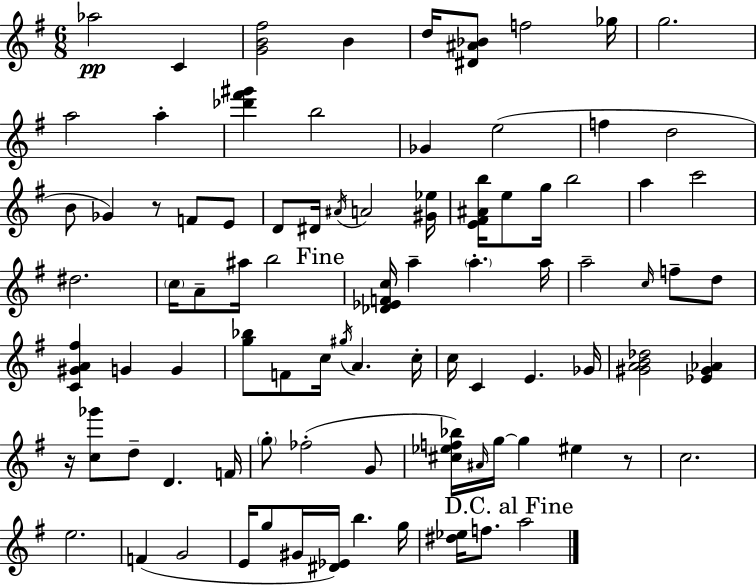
{
  \clef treble
  \numericTimeSignature
  \time 6/8
  \key e \minor
  aes''2\pp c'4 | <g' b' fis''>2 b'4 | d''16 <dis' ais' bes'>8 f''2 ges''16 | g''2. | \break a''2 a''4-. | <des''' fis''' gis'''>4 b''2 | ges'4 e''2( | f''4 d''2 | \break b'8 ges'4) r8 f'8 e'8 | d'8 dis'16 \acciaccatura { ais'16 } a'2 <gis' ees''>16 | <e' fis' ais' b''>16 e''8 g''16 b''2 | a''4 c'''2 | \break dis''2. | \parenthesize c''16 a'8-- ais''16 b''2 | \once \override Score.RehearsalMark.break-visibility = #begin-of-line-invisible \once \override Score.RehearsalMark.self-alignment-X = #RIGHT \mark "Fine" <des' ees' f' c''>16 a''4-- \parenthesize a''4.-. a''16 | a''2-- \grace { c''16 } f''8-- d''8 | \break <c' gis' a' fis''>4 g'4 g'4 | <g'' bes''>8 f'8 c''16 \acciaccatura { gis''16 } a'4. c''16-. | c''16 c'4 e'4. ges'16 | <gis' a' b' des''>2 <ees' gis' aes'>4 | \break r16 <c'' ges'''>8 d''8-- d'4. f'16 | \parenthesize g''8-. fes''2-.( g'8 | <cis'' ees'' f'' bes''>16) \grace { ais'16 } g''16~ g''4 eis''4 r8 | c''2. | \break e''2. | f'4( g'2 | e'16 g''8 gis'16 <dis' ees'>16) b''4. g''16 | <dis'' ees''>16 f''8. a''2 | \break \once \override Score.RehearsalMark.break-visibility = #begin-of-line-invisible \once \override Score.RehearsalMark.self-alignment-X = #RIGHT \mark "D.C. al Fine" \bar "|."
}